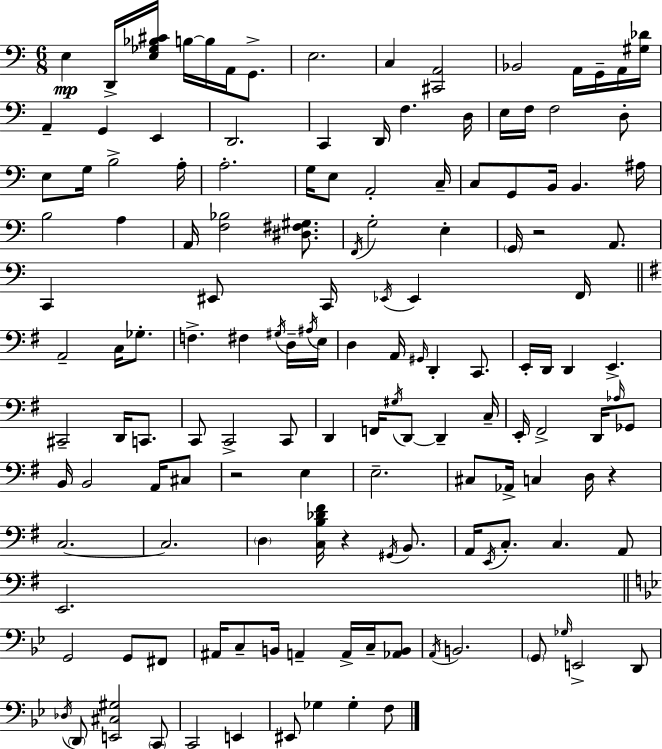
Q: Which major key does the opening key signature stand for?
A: C major